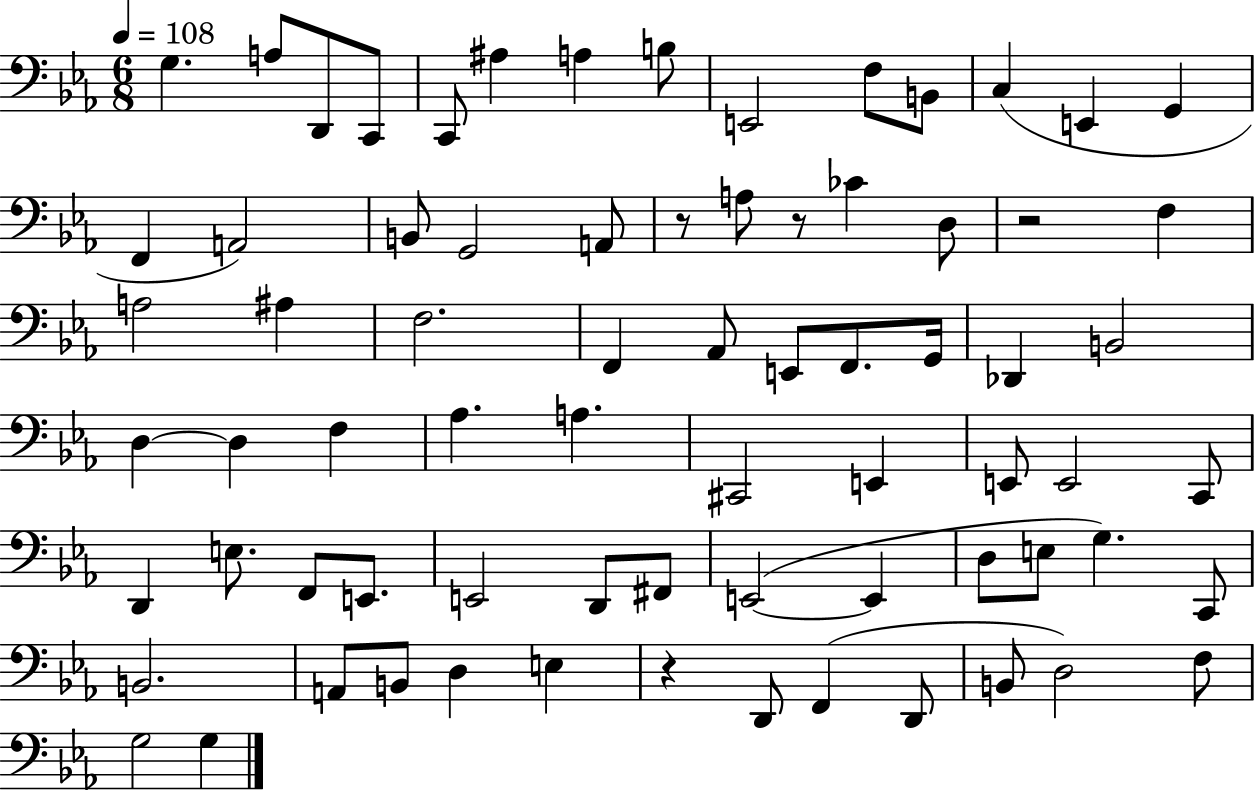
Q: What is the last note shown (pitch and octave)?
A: G3